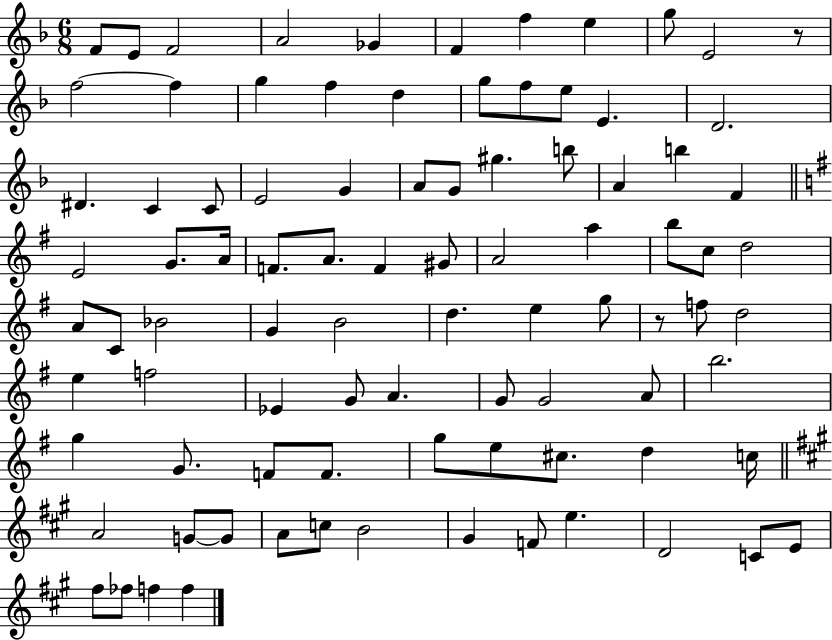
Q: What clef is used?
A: treble